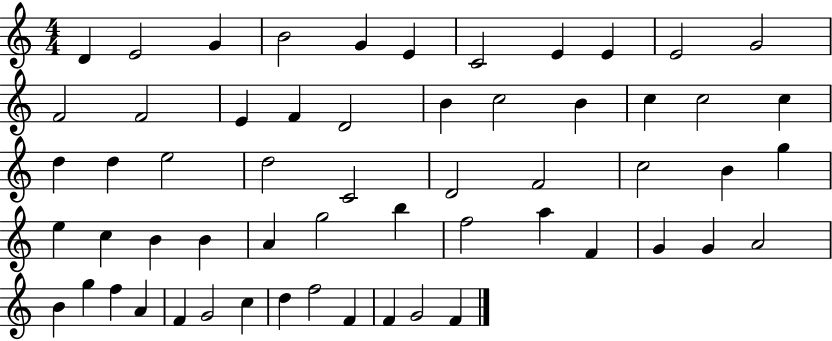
X:1
T:
M:4/4
L:1/8
K:C
D2 E4 G2 | B4 G2 E2 | C4 E2 E2 | E4 G4 |
F4 F4 | E2 F2 D4 | B2 c4 B2 | c2 c4 c2 |
d2 d2 e4 | d4 C4 | D4 F4 | c4 B2 g2 |
e2 c2 B2 B2 | A2 g4 b2 | f4 a2 F2 | G2 G2 A4 |
B2 g2 f2 A2 | F2 G4 c2 | d2 f4 F2 | F2 G4 F2 |]